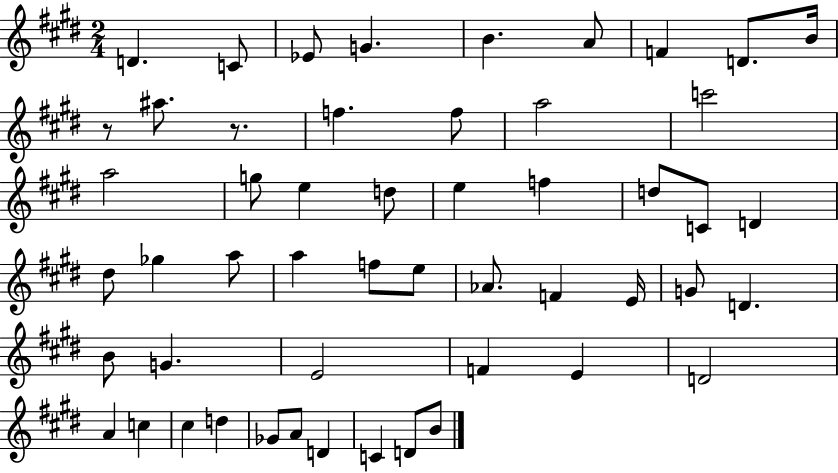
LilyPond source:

{
  \clef treble
  \numericTimeSignature
  \time 2/4
  \key e \major
  d'4. c'8 | ees'8 g'4. | b'4. a'8 | f'4 d'8. b'16 | \break r8 ais''8. r8. | f''4. f''8 | a''2 | c'''2 | \break a''2 | g''8 e''4 d''8 | e''4 f''4 | d''8 c'8 d'4 | \break dis''8 ges''4 a''8 | a''4 f''8 e''8 | aes'8. f'4 e'16 | g'8 d'4. | \break b'8 g'4. | e'2 | f'4 e'4 | d'2 | \break a'4 c''4 | cis''4 d''4 | ges'8 a'8 d'4 | c'4 d'8 b'8 | \break \bar "|."
}